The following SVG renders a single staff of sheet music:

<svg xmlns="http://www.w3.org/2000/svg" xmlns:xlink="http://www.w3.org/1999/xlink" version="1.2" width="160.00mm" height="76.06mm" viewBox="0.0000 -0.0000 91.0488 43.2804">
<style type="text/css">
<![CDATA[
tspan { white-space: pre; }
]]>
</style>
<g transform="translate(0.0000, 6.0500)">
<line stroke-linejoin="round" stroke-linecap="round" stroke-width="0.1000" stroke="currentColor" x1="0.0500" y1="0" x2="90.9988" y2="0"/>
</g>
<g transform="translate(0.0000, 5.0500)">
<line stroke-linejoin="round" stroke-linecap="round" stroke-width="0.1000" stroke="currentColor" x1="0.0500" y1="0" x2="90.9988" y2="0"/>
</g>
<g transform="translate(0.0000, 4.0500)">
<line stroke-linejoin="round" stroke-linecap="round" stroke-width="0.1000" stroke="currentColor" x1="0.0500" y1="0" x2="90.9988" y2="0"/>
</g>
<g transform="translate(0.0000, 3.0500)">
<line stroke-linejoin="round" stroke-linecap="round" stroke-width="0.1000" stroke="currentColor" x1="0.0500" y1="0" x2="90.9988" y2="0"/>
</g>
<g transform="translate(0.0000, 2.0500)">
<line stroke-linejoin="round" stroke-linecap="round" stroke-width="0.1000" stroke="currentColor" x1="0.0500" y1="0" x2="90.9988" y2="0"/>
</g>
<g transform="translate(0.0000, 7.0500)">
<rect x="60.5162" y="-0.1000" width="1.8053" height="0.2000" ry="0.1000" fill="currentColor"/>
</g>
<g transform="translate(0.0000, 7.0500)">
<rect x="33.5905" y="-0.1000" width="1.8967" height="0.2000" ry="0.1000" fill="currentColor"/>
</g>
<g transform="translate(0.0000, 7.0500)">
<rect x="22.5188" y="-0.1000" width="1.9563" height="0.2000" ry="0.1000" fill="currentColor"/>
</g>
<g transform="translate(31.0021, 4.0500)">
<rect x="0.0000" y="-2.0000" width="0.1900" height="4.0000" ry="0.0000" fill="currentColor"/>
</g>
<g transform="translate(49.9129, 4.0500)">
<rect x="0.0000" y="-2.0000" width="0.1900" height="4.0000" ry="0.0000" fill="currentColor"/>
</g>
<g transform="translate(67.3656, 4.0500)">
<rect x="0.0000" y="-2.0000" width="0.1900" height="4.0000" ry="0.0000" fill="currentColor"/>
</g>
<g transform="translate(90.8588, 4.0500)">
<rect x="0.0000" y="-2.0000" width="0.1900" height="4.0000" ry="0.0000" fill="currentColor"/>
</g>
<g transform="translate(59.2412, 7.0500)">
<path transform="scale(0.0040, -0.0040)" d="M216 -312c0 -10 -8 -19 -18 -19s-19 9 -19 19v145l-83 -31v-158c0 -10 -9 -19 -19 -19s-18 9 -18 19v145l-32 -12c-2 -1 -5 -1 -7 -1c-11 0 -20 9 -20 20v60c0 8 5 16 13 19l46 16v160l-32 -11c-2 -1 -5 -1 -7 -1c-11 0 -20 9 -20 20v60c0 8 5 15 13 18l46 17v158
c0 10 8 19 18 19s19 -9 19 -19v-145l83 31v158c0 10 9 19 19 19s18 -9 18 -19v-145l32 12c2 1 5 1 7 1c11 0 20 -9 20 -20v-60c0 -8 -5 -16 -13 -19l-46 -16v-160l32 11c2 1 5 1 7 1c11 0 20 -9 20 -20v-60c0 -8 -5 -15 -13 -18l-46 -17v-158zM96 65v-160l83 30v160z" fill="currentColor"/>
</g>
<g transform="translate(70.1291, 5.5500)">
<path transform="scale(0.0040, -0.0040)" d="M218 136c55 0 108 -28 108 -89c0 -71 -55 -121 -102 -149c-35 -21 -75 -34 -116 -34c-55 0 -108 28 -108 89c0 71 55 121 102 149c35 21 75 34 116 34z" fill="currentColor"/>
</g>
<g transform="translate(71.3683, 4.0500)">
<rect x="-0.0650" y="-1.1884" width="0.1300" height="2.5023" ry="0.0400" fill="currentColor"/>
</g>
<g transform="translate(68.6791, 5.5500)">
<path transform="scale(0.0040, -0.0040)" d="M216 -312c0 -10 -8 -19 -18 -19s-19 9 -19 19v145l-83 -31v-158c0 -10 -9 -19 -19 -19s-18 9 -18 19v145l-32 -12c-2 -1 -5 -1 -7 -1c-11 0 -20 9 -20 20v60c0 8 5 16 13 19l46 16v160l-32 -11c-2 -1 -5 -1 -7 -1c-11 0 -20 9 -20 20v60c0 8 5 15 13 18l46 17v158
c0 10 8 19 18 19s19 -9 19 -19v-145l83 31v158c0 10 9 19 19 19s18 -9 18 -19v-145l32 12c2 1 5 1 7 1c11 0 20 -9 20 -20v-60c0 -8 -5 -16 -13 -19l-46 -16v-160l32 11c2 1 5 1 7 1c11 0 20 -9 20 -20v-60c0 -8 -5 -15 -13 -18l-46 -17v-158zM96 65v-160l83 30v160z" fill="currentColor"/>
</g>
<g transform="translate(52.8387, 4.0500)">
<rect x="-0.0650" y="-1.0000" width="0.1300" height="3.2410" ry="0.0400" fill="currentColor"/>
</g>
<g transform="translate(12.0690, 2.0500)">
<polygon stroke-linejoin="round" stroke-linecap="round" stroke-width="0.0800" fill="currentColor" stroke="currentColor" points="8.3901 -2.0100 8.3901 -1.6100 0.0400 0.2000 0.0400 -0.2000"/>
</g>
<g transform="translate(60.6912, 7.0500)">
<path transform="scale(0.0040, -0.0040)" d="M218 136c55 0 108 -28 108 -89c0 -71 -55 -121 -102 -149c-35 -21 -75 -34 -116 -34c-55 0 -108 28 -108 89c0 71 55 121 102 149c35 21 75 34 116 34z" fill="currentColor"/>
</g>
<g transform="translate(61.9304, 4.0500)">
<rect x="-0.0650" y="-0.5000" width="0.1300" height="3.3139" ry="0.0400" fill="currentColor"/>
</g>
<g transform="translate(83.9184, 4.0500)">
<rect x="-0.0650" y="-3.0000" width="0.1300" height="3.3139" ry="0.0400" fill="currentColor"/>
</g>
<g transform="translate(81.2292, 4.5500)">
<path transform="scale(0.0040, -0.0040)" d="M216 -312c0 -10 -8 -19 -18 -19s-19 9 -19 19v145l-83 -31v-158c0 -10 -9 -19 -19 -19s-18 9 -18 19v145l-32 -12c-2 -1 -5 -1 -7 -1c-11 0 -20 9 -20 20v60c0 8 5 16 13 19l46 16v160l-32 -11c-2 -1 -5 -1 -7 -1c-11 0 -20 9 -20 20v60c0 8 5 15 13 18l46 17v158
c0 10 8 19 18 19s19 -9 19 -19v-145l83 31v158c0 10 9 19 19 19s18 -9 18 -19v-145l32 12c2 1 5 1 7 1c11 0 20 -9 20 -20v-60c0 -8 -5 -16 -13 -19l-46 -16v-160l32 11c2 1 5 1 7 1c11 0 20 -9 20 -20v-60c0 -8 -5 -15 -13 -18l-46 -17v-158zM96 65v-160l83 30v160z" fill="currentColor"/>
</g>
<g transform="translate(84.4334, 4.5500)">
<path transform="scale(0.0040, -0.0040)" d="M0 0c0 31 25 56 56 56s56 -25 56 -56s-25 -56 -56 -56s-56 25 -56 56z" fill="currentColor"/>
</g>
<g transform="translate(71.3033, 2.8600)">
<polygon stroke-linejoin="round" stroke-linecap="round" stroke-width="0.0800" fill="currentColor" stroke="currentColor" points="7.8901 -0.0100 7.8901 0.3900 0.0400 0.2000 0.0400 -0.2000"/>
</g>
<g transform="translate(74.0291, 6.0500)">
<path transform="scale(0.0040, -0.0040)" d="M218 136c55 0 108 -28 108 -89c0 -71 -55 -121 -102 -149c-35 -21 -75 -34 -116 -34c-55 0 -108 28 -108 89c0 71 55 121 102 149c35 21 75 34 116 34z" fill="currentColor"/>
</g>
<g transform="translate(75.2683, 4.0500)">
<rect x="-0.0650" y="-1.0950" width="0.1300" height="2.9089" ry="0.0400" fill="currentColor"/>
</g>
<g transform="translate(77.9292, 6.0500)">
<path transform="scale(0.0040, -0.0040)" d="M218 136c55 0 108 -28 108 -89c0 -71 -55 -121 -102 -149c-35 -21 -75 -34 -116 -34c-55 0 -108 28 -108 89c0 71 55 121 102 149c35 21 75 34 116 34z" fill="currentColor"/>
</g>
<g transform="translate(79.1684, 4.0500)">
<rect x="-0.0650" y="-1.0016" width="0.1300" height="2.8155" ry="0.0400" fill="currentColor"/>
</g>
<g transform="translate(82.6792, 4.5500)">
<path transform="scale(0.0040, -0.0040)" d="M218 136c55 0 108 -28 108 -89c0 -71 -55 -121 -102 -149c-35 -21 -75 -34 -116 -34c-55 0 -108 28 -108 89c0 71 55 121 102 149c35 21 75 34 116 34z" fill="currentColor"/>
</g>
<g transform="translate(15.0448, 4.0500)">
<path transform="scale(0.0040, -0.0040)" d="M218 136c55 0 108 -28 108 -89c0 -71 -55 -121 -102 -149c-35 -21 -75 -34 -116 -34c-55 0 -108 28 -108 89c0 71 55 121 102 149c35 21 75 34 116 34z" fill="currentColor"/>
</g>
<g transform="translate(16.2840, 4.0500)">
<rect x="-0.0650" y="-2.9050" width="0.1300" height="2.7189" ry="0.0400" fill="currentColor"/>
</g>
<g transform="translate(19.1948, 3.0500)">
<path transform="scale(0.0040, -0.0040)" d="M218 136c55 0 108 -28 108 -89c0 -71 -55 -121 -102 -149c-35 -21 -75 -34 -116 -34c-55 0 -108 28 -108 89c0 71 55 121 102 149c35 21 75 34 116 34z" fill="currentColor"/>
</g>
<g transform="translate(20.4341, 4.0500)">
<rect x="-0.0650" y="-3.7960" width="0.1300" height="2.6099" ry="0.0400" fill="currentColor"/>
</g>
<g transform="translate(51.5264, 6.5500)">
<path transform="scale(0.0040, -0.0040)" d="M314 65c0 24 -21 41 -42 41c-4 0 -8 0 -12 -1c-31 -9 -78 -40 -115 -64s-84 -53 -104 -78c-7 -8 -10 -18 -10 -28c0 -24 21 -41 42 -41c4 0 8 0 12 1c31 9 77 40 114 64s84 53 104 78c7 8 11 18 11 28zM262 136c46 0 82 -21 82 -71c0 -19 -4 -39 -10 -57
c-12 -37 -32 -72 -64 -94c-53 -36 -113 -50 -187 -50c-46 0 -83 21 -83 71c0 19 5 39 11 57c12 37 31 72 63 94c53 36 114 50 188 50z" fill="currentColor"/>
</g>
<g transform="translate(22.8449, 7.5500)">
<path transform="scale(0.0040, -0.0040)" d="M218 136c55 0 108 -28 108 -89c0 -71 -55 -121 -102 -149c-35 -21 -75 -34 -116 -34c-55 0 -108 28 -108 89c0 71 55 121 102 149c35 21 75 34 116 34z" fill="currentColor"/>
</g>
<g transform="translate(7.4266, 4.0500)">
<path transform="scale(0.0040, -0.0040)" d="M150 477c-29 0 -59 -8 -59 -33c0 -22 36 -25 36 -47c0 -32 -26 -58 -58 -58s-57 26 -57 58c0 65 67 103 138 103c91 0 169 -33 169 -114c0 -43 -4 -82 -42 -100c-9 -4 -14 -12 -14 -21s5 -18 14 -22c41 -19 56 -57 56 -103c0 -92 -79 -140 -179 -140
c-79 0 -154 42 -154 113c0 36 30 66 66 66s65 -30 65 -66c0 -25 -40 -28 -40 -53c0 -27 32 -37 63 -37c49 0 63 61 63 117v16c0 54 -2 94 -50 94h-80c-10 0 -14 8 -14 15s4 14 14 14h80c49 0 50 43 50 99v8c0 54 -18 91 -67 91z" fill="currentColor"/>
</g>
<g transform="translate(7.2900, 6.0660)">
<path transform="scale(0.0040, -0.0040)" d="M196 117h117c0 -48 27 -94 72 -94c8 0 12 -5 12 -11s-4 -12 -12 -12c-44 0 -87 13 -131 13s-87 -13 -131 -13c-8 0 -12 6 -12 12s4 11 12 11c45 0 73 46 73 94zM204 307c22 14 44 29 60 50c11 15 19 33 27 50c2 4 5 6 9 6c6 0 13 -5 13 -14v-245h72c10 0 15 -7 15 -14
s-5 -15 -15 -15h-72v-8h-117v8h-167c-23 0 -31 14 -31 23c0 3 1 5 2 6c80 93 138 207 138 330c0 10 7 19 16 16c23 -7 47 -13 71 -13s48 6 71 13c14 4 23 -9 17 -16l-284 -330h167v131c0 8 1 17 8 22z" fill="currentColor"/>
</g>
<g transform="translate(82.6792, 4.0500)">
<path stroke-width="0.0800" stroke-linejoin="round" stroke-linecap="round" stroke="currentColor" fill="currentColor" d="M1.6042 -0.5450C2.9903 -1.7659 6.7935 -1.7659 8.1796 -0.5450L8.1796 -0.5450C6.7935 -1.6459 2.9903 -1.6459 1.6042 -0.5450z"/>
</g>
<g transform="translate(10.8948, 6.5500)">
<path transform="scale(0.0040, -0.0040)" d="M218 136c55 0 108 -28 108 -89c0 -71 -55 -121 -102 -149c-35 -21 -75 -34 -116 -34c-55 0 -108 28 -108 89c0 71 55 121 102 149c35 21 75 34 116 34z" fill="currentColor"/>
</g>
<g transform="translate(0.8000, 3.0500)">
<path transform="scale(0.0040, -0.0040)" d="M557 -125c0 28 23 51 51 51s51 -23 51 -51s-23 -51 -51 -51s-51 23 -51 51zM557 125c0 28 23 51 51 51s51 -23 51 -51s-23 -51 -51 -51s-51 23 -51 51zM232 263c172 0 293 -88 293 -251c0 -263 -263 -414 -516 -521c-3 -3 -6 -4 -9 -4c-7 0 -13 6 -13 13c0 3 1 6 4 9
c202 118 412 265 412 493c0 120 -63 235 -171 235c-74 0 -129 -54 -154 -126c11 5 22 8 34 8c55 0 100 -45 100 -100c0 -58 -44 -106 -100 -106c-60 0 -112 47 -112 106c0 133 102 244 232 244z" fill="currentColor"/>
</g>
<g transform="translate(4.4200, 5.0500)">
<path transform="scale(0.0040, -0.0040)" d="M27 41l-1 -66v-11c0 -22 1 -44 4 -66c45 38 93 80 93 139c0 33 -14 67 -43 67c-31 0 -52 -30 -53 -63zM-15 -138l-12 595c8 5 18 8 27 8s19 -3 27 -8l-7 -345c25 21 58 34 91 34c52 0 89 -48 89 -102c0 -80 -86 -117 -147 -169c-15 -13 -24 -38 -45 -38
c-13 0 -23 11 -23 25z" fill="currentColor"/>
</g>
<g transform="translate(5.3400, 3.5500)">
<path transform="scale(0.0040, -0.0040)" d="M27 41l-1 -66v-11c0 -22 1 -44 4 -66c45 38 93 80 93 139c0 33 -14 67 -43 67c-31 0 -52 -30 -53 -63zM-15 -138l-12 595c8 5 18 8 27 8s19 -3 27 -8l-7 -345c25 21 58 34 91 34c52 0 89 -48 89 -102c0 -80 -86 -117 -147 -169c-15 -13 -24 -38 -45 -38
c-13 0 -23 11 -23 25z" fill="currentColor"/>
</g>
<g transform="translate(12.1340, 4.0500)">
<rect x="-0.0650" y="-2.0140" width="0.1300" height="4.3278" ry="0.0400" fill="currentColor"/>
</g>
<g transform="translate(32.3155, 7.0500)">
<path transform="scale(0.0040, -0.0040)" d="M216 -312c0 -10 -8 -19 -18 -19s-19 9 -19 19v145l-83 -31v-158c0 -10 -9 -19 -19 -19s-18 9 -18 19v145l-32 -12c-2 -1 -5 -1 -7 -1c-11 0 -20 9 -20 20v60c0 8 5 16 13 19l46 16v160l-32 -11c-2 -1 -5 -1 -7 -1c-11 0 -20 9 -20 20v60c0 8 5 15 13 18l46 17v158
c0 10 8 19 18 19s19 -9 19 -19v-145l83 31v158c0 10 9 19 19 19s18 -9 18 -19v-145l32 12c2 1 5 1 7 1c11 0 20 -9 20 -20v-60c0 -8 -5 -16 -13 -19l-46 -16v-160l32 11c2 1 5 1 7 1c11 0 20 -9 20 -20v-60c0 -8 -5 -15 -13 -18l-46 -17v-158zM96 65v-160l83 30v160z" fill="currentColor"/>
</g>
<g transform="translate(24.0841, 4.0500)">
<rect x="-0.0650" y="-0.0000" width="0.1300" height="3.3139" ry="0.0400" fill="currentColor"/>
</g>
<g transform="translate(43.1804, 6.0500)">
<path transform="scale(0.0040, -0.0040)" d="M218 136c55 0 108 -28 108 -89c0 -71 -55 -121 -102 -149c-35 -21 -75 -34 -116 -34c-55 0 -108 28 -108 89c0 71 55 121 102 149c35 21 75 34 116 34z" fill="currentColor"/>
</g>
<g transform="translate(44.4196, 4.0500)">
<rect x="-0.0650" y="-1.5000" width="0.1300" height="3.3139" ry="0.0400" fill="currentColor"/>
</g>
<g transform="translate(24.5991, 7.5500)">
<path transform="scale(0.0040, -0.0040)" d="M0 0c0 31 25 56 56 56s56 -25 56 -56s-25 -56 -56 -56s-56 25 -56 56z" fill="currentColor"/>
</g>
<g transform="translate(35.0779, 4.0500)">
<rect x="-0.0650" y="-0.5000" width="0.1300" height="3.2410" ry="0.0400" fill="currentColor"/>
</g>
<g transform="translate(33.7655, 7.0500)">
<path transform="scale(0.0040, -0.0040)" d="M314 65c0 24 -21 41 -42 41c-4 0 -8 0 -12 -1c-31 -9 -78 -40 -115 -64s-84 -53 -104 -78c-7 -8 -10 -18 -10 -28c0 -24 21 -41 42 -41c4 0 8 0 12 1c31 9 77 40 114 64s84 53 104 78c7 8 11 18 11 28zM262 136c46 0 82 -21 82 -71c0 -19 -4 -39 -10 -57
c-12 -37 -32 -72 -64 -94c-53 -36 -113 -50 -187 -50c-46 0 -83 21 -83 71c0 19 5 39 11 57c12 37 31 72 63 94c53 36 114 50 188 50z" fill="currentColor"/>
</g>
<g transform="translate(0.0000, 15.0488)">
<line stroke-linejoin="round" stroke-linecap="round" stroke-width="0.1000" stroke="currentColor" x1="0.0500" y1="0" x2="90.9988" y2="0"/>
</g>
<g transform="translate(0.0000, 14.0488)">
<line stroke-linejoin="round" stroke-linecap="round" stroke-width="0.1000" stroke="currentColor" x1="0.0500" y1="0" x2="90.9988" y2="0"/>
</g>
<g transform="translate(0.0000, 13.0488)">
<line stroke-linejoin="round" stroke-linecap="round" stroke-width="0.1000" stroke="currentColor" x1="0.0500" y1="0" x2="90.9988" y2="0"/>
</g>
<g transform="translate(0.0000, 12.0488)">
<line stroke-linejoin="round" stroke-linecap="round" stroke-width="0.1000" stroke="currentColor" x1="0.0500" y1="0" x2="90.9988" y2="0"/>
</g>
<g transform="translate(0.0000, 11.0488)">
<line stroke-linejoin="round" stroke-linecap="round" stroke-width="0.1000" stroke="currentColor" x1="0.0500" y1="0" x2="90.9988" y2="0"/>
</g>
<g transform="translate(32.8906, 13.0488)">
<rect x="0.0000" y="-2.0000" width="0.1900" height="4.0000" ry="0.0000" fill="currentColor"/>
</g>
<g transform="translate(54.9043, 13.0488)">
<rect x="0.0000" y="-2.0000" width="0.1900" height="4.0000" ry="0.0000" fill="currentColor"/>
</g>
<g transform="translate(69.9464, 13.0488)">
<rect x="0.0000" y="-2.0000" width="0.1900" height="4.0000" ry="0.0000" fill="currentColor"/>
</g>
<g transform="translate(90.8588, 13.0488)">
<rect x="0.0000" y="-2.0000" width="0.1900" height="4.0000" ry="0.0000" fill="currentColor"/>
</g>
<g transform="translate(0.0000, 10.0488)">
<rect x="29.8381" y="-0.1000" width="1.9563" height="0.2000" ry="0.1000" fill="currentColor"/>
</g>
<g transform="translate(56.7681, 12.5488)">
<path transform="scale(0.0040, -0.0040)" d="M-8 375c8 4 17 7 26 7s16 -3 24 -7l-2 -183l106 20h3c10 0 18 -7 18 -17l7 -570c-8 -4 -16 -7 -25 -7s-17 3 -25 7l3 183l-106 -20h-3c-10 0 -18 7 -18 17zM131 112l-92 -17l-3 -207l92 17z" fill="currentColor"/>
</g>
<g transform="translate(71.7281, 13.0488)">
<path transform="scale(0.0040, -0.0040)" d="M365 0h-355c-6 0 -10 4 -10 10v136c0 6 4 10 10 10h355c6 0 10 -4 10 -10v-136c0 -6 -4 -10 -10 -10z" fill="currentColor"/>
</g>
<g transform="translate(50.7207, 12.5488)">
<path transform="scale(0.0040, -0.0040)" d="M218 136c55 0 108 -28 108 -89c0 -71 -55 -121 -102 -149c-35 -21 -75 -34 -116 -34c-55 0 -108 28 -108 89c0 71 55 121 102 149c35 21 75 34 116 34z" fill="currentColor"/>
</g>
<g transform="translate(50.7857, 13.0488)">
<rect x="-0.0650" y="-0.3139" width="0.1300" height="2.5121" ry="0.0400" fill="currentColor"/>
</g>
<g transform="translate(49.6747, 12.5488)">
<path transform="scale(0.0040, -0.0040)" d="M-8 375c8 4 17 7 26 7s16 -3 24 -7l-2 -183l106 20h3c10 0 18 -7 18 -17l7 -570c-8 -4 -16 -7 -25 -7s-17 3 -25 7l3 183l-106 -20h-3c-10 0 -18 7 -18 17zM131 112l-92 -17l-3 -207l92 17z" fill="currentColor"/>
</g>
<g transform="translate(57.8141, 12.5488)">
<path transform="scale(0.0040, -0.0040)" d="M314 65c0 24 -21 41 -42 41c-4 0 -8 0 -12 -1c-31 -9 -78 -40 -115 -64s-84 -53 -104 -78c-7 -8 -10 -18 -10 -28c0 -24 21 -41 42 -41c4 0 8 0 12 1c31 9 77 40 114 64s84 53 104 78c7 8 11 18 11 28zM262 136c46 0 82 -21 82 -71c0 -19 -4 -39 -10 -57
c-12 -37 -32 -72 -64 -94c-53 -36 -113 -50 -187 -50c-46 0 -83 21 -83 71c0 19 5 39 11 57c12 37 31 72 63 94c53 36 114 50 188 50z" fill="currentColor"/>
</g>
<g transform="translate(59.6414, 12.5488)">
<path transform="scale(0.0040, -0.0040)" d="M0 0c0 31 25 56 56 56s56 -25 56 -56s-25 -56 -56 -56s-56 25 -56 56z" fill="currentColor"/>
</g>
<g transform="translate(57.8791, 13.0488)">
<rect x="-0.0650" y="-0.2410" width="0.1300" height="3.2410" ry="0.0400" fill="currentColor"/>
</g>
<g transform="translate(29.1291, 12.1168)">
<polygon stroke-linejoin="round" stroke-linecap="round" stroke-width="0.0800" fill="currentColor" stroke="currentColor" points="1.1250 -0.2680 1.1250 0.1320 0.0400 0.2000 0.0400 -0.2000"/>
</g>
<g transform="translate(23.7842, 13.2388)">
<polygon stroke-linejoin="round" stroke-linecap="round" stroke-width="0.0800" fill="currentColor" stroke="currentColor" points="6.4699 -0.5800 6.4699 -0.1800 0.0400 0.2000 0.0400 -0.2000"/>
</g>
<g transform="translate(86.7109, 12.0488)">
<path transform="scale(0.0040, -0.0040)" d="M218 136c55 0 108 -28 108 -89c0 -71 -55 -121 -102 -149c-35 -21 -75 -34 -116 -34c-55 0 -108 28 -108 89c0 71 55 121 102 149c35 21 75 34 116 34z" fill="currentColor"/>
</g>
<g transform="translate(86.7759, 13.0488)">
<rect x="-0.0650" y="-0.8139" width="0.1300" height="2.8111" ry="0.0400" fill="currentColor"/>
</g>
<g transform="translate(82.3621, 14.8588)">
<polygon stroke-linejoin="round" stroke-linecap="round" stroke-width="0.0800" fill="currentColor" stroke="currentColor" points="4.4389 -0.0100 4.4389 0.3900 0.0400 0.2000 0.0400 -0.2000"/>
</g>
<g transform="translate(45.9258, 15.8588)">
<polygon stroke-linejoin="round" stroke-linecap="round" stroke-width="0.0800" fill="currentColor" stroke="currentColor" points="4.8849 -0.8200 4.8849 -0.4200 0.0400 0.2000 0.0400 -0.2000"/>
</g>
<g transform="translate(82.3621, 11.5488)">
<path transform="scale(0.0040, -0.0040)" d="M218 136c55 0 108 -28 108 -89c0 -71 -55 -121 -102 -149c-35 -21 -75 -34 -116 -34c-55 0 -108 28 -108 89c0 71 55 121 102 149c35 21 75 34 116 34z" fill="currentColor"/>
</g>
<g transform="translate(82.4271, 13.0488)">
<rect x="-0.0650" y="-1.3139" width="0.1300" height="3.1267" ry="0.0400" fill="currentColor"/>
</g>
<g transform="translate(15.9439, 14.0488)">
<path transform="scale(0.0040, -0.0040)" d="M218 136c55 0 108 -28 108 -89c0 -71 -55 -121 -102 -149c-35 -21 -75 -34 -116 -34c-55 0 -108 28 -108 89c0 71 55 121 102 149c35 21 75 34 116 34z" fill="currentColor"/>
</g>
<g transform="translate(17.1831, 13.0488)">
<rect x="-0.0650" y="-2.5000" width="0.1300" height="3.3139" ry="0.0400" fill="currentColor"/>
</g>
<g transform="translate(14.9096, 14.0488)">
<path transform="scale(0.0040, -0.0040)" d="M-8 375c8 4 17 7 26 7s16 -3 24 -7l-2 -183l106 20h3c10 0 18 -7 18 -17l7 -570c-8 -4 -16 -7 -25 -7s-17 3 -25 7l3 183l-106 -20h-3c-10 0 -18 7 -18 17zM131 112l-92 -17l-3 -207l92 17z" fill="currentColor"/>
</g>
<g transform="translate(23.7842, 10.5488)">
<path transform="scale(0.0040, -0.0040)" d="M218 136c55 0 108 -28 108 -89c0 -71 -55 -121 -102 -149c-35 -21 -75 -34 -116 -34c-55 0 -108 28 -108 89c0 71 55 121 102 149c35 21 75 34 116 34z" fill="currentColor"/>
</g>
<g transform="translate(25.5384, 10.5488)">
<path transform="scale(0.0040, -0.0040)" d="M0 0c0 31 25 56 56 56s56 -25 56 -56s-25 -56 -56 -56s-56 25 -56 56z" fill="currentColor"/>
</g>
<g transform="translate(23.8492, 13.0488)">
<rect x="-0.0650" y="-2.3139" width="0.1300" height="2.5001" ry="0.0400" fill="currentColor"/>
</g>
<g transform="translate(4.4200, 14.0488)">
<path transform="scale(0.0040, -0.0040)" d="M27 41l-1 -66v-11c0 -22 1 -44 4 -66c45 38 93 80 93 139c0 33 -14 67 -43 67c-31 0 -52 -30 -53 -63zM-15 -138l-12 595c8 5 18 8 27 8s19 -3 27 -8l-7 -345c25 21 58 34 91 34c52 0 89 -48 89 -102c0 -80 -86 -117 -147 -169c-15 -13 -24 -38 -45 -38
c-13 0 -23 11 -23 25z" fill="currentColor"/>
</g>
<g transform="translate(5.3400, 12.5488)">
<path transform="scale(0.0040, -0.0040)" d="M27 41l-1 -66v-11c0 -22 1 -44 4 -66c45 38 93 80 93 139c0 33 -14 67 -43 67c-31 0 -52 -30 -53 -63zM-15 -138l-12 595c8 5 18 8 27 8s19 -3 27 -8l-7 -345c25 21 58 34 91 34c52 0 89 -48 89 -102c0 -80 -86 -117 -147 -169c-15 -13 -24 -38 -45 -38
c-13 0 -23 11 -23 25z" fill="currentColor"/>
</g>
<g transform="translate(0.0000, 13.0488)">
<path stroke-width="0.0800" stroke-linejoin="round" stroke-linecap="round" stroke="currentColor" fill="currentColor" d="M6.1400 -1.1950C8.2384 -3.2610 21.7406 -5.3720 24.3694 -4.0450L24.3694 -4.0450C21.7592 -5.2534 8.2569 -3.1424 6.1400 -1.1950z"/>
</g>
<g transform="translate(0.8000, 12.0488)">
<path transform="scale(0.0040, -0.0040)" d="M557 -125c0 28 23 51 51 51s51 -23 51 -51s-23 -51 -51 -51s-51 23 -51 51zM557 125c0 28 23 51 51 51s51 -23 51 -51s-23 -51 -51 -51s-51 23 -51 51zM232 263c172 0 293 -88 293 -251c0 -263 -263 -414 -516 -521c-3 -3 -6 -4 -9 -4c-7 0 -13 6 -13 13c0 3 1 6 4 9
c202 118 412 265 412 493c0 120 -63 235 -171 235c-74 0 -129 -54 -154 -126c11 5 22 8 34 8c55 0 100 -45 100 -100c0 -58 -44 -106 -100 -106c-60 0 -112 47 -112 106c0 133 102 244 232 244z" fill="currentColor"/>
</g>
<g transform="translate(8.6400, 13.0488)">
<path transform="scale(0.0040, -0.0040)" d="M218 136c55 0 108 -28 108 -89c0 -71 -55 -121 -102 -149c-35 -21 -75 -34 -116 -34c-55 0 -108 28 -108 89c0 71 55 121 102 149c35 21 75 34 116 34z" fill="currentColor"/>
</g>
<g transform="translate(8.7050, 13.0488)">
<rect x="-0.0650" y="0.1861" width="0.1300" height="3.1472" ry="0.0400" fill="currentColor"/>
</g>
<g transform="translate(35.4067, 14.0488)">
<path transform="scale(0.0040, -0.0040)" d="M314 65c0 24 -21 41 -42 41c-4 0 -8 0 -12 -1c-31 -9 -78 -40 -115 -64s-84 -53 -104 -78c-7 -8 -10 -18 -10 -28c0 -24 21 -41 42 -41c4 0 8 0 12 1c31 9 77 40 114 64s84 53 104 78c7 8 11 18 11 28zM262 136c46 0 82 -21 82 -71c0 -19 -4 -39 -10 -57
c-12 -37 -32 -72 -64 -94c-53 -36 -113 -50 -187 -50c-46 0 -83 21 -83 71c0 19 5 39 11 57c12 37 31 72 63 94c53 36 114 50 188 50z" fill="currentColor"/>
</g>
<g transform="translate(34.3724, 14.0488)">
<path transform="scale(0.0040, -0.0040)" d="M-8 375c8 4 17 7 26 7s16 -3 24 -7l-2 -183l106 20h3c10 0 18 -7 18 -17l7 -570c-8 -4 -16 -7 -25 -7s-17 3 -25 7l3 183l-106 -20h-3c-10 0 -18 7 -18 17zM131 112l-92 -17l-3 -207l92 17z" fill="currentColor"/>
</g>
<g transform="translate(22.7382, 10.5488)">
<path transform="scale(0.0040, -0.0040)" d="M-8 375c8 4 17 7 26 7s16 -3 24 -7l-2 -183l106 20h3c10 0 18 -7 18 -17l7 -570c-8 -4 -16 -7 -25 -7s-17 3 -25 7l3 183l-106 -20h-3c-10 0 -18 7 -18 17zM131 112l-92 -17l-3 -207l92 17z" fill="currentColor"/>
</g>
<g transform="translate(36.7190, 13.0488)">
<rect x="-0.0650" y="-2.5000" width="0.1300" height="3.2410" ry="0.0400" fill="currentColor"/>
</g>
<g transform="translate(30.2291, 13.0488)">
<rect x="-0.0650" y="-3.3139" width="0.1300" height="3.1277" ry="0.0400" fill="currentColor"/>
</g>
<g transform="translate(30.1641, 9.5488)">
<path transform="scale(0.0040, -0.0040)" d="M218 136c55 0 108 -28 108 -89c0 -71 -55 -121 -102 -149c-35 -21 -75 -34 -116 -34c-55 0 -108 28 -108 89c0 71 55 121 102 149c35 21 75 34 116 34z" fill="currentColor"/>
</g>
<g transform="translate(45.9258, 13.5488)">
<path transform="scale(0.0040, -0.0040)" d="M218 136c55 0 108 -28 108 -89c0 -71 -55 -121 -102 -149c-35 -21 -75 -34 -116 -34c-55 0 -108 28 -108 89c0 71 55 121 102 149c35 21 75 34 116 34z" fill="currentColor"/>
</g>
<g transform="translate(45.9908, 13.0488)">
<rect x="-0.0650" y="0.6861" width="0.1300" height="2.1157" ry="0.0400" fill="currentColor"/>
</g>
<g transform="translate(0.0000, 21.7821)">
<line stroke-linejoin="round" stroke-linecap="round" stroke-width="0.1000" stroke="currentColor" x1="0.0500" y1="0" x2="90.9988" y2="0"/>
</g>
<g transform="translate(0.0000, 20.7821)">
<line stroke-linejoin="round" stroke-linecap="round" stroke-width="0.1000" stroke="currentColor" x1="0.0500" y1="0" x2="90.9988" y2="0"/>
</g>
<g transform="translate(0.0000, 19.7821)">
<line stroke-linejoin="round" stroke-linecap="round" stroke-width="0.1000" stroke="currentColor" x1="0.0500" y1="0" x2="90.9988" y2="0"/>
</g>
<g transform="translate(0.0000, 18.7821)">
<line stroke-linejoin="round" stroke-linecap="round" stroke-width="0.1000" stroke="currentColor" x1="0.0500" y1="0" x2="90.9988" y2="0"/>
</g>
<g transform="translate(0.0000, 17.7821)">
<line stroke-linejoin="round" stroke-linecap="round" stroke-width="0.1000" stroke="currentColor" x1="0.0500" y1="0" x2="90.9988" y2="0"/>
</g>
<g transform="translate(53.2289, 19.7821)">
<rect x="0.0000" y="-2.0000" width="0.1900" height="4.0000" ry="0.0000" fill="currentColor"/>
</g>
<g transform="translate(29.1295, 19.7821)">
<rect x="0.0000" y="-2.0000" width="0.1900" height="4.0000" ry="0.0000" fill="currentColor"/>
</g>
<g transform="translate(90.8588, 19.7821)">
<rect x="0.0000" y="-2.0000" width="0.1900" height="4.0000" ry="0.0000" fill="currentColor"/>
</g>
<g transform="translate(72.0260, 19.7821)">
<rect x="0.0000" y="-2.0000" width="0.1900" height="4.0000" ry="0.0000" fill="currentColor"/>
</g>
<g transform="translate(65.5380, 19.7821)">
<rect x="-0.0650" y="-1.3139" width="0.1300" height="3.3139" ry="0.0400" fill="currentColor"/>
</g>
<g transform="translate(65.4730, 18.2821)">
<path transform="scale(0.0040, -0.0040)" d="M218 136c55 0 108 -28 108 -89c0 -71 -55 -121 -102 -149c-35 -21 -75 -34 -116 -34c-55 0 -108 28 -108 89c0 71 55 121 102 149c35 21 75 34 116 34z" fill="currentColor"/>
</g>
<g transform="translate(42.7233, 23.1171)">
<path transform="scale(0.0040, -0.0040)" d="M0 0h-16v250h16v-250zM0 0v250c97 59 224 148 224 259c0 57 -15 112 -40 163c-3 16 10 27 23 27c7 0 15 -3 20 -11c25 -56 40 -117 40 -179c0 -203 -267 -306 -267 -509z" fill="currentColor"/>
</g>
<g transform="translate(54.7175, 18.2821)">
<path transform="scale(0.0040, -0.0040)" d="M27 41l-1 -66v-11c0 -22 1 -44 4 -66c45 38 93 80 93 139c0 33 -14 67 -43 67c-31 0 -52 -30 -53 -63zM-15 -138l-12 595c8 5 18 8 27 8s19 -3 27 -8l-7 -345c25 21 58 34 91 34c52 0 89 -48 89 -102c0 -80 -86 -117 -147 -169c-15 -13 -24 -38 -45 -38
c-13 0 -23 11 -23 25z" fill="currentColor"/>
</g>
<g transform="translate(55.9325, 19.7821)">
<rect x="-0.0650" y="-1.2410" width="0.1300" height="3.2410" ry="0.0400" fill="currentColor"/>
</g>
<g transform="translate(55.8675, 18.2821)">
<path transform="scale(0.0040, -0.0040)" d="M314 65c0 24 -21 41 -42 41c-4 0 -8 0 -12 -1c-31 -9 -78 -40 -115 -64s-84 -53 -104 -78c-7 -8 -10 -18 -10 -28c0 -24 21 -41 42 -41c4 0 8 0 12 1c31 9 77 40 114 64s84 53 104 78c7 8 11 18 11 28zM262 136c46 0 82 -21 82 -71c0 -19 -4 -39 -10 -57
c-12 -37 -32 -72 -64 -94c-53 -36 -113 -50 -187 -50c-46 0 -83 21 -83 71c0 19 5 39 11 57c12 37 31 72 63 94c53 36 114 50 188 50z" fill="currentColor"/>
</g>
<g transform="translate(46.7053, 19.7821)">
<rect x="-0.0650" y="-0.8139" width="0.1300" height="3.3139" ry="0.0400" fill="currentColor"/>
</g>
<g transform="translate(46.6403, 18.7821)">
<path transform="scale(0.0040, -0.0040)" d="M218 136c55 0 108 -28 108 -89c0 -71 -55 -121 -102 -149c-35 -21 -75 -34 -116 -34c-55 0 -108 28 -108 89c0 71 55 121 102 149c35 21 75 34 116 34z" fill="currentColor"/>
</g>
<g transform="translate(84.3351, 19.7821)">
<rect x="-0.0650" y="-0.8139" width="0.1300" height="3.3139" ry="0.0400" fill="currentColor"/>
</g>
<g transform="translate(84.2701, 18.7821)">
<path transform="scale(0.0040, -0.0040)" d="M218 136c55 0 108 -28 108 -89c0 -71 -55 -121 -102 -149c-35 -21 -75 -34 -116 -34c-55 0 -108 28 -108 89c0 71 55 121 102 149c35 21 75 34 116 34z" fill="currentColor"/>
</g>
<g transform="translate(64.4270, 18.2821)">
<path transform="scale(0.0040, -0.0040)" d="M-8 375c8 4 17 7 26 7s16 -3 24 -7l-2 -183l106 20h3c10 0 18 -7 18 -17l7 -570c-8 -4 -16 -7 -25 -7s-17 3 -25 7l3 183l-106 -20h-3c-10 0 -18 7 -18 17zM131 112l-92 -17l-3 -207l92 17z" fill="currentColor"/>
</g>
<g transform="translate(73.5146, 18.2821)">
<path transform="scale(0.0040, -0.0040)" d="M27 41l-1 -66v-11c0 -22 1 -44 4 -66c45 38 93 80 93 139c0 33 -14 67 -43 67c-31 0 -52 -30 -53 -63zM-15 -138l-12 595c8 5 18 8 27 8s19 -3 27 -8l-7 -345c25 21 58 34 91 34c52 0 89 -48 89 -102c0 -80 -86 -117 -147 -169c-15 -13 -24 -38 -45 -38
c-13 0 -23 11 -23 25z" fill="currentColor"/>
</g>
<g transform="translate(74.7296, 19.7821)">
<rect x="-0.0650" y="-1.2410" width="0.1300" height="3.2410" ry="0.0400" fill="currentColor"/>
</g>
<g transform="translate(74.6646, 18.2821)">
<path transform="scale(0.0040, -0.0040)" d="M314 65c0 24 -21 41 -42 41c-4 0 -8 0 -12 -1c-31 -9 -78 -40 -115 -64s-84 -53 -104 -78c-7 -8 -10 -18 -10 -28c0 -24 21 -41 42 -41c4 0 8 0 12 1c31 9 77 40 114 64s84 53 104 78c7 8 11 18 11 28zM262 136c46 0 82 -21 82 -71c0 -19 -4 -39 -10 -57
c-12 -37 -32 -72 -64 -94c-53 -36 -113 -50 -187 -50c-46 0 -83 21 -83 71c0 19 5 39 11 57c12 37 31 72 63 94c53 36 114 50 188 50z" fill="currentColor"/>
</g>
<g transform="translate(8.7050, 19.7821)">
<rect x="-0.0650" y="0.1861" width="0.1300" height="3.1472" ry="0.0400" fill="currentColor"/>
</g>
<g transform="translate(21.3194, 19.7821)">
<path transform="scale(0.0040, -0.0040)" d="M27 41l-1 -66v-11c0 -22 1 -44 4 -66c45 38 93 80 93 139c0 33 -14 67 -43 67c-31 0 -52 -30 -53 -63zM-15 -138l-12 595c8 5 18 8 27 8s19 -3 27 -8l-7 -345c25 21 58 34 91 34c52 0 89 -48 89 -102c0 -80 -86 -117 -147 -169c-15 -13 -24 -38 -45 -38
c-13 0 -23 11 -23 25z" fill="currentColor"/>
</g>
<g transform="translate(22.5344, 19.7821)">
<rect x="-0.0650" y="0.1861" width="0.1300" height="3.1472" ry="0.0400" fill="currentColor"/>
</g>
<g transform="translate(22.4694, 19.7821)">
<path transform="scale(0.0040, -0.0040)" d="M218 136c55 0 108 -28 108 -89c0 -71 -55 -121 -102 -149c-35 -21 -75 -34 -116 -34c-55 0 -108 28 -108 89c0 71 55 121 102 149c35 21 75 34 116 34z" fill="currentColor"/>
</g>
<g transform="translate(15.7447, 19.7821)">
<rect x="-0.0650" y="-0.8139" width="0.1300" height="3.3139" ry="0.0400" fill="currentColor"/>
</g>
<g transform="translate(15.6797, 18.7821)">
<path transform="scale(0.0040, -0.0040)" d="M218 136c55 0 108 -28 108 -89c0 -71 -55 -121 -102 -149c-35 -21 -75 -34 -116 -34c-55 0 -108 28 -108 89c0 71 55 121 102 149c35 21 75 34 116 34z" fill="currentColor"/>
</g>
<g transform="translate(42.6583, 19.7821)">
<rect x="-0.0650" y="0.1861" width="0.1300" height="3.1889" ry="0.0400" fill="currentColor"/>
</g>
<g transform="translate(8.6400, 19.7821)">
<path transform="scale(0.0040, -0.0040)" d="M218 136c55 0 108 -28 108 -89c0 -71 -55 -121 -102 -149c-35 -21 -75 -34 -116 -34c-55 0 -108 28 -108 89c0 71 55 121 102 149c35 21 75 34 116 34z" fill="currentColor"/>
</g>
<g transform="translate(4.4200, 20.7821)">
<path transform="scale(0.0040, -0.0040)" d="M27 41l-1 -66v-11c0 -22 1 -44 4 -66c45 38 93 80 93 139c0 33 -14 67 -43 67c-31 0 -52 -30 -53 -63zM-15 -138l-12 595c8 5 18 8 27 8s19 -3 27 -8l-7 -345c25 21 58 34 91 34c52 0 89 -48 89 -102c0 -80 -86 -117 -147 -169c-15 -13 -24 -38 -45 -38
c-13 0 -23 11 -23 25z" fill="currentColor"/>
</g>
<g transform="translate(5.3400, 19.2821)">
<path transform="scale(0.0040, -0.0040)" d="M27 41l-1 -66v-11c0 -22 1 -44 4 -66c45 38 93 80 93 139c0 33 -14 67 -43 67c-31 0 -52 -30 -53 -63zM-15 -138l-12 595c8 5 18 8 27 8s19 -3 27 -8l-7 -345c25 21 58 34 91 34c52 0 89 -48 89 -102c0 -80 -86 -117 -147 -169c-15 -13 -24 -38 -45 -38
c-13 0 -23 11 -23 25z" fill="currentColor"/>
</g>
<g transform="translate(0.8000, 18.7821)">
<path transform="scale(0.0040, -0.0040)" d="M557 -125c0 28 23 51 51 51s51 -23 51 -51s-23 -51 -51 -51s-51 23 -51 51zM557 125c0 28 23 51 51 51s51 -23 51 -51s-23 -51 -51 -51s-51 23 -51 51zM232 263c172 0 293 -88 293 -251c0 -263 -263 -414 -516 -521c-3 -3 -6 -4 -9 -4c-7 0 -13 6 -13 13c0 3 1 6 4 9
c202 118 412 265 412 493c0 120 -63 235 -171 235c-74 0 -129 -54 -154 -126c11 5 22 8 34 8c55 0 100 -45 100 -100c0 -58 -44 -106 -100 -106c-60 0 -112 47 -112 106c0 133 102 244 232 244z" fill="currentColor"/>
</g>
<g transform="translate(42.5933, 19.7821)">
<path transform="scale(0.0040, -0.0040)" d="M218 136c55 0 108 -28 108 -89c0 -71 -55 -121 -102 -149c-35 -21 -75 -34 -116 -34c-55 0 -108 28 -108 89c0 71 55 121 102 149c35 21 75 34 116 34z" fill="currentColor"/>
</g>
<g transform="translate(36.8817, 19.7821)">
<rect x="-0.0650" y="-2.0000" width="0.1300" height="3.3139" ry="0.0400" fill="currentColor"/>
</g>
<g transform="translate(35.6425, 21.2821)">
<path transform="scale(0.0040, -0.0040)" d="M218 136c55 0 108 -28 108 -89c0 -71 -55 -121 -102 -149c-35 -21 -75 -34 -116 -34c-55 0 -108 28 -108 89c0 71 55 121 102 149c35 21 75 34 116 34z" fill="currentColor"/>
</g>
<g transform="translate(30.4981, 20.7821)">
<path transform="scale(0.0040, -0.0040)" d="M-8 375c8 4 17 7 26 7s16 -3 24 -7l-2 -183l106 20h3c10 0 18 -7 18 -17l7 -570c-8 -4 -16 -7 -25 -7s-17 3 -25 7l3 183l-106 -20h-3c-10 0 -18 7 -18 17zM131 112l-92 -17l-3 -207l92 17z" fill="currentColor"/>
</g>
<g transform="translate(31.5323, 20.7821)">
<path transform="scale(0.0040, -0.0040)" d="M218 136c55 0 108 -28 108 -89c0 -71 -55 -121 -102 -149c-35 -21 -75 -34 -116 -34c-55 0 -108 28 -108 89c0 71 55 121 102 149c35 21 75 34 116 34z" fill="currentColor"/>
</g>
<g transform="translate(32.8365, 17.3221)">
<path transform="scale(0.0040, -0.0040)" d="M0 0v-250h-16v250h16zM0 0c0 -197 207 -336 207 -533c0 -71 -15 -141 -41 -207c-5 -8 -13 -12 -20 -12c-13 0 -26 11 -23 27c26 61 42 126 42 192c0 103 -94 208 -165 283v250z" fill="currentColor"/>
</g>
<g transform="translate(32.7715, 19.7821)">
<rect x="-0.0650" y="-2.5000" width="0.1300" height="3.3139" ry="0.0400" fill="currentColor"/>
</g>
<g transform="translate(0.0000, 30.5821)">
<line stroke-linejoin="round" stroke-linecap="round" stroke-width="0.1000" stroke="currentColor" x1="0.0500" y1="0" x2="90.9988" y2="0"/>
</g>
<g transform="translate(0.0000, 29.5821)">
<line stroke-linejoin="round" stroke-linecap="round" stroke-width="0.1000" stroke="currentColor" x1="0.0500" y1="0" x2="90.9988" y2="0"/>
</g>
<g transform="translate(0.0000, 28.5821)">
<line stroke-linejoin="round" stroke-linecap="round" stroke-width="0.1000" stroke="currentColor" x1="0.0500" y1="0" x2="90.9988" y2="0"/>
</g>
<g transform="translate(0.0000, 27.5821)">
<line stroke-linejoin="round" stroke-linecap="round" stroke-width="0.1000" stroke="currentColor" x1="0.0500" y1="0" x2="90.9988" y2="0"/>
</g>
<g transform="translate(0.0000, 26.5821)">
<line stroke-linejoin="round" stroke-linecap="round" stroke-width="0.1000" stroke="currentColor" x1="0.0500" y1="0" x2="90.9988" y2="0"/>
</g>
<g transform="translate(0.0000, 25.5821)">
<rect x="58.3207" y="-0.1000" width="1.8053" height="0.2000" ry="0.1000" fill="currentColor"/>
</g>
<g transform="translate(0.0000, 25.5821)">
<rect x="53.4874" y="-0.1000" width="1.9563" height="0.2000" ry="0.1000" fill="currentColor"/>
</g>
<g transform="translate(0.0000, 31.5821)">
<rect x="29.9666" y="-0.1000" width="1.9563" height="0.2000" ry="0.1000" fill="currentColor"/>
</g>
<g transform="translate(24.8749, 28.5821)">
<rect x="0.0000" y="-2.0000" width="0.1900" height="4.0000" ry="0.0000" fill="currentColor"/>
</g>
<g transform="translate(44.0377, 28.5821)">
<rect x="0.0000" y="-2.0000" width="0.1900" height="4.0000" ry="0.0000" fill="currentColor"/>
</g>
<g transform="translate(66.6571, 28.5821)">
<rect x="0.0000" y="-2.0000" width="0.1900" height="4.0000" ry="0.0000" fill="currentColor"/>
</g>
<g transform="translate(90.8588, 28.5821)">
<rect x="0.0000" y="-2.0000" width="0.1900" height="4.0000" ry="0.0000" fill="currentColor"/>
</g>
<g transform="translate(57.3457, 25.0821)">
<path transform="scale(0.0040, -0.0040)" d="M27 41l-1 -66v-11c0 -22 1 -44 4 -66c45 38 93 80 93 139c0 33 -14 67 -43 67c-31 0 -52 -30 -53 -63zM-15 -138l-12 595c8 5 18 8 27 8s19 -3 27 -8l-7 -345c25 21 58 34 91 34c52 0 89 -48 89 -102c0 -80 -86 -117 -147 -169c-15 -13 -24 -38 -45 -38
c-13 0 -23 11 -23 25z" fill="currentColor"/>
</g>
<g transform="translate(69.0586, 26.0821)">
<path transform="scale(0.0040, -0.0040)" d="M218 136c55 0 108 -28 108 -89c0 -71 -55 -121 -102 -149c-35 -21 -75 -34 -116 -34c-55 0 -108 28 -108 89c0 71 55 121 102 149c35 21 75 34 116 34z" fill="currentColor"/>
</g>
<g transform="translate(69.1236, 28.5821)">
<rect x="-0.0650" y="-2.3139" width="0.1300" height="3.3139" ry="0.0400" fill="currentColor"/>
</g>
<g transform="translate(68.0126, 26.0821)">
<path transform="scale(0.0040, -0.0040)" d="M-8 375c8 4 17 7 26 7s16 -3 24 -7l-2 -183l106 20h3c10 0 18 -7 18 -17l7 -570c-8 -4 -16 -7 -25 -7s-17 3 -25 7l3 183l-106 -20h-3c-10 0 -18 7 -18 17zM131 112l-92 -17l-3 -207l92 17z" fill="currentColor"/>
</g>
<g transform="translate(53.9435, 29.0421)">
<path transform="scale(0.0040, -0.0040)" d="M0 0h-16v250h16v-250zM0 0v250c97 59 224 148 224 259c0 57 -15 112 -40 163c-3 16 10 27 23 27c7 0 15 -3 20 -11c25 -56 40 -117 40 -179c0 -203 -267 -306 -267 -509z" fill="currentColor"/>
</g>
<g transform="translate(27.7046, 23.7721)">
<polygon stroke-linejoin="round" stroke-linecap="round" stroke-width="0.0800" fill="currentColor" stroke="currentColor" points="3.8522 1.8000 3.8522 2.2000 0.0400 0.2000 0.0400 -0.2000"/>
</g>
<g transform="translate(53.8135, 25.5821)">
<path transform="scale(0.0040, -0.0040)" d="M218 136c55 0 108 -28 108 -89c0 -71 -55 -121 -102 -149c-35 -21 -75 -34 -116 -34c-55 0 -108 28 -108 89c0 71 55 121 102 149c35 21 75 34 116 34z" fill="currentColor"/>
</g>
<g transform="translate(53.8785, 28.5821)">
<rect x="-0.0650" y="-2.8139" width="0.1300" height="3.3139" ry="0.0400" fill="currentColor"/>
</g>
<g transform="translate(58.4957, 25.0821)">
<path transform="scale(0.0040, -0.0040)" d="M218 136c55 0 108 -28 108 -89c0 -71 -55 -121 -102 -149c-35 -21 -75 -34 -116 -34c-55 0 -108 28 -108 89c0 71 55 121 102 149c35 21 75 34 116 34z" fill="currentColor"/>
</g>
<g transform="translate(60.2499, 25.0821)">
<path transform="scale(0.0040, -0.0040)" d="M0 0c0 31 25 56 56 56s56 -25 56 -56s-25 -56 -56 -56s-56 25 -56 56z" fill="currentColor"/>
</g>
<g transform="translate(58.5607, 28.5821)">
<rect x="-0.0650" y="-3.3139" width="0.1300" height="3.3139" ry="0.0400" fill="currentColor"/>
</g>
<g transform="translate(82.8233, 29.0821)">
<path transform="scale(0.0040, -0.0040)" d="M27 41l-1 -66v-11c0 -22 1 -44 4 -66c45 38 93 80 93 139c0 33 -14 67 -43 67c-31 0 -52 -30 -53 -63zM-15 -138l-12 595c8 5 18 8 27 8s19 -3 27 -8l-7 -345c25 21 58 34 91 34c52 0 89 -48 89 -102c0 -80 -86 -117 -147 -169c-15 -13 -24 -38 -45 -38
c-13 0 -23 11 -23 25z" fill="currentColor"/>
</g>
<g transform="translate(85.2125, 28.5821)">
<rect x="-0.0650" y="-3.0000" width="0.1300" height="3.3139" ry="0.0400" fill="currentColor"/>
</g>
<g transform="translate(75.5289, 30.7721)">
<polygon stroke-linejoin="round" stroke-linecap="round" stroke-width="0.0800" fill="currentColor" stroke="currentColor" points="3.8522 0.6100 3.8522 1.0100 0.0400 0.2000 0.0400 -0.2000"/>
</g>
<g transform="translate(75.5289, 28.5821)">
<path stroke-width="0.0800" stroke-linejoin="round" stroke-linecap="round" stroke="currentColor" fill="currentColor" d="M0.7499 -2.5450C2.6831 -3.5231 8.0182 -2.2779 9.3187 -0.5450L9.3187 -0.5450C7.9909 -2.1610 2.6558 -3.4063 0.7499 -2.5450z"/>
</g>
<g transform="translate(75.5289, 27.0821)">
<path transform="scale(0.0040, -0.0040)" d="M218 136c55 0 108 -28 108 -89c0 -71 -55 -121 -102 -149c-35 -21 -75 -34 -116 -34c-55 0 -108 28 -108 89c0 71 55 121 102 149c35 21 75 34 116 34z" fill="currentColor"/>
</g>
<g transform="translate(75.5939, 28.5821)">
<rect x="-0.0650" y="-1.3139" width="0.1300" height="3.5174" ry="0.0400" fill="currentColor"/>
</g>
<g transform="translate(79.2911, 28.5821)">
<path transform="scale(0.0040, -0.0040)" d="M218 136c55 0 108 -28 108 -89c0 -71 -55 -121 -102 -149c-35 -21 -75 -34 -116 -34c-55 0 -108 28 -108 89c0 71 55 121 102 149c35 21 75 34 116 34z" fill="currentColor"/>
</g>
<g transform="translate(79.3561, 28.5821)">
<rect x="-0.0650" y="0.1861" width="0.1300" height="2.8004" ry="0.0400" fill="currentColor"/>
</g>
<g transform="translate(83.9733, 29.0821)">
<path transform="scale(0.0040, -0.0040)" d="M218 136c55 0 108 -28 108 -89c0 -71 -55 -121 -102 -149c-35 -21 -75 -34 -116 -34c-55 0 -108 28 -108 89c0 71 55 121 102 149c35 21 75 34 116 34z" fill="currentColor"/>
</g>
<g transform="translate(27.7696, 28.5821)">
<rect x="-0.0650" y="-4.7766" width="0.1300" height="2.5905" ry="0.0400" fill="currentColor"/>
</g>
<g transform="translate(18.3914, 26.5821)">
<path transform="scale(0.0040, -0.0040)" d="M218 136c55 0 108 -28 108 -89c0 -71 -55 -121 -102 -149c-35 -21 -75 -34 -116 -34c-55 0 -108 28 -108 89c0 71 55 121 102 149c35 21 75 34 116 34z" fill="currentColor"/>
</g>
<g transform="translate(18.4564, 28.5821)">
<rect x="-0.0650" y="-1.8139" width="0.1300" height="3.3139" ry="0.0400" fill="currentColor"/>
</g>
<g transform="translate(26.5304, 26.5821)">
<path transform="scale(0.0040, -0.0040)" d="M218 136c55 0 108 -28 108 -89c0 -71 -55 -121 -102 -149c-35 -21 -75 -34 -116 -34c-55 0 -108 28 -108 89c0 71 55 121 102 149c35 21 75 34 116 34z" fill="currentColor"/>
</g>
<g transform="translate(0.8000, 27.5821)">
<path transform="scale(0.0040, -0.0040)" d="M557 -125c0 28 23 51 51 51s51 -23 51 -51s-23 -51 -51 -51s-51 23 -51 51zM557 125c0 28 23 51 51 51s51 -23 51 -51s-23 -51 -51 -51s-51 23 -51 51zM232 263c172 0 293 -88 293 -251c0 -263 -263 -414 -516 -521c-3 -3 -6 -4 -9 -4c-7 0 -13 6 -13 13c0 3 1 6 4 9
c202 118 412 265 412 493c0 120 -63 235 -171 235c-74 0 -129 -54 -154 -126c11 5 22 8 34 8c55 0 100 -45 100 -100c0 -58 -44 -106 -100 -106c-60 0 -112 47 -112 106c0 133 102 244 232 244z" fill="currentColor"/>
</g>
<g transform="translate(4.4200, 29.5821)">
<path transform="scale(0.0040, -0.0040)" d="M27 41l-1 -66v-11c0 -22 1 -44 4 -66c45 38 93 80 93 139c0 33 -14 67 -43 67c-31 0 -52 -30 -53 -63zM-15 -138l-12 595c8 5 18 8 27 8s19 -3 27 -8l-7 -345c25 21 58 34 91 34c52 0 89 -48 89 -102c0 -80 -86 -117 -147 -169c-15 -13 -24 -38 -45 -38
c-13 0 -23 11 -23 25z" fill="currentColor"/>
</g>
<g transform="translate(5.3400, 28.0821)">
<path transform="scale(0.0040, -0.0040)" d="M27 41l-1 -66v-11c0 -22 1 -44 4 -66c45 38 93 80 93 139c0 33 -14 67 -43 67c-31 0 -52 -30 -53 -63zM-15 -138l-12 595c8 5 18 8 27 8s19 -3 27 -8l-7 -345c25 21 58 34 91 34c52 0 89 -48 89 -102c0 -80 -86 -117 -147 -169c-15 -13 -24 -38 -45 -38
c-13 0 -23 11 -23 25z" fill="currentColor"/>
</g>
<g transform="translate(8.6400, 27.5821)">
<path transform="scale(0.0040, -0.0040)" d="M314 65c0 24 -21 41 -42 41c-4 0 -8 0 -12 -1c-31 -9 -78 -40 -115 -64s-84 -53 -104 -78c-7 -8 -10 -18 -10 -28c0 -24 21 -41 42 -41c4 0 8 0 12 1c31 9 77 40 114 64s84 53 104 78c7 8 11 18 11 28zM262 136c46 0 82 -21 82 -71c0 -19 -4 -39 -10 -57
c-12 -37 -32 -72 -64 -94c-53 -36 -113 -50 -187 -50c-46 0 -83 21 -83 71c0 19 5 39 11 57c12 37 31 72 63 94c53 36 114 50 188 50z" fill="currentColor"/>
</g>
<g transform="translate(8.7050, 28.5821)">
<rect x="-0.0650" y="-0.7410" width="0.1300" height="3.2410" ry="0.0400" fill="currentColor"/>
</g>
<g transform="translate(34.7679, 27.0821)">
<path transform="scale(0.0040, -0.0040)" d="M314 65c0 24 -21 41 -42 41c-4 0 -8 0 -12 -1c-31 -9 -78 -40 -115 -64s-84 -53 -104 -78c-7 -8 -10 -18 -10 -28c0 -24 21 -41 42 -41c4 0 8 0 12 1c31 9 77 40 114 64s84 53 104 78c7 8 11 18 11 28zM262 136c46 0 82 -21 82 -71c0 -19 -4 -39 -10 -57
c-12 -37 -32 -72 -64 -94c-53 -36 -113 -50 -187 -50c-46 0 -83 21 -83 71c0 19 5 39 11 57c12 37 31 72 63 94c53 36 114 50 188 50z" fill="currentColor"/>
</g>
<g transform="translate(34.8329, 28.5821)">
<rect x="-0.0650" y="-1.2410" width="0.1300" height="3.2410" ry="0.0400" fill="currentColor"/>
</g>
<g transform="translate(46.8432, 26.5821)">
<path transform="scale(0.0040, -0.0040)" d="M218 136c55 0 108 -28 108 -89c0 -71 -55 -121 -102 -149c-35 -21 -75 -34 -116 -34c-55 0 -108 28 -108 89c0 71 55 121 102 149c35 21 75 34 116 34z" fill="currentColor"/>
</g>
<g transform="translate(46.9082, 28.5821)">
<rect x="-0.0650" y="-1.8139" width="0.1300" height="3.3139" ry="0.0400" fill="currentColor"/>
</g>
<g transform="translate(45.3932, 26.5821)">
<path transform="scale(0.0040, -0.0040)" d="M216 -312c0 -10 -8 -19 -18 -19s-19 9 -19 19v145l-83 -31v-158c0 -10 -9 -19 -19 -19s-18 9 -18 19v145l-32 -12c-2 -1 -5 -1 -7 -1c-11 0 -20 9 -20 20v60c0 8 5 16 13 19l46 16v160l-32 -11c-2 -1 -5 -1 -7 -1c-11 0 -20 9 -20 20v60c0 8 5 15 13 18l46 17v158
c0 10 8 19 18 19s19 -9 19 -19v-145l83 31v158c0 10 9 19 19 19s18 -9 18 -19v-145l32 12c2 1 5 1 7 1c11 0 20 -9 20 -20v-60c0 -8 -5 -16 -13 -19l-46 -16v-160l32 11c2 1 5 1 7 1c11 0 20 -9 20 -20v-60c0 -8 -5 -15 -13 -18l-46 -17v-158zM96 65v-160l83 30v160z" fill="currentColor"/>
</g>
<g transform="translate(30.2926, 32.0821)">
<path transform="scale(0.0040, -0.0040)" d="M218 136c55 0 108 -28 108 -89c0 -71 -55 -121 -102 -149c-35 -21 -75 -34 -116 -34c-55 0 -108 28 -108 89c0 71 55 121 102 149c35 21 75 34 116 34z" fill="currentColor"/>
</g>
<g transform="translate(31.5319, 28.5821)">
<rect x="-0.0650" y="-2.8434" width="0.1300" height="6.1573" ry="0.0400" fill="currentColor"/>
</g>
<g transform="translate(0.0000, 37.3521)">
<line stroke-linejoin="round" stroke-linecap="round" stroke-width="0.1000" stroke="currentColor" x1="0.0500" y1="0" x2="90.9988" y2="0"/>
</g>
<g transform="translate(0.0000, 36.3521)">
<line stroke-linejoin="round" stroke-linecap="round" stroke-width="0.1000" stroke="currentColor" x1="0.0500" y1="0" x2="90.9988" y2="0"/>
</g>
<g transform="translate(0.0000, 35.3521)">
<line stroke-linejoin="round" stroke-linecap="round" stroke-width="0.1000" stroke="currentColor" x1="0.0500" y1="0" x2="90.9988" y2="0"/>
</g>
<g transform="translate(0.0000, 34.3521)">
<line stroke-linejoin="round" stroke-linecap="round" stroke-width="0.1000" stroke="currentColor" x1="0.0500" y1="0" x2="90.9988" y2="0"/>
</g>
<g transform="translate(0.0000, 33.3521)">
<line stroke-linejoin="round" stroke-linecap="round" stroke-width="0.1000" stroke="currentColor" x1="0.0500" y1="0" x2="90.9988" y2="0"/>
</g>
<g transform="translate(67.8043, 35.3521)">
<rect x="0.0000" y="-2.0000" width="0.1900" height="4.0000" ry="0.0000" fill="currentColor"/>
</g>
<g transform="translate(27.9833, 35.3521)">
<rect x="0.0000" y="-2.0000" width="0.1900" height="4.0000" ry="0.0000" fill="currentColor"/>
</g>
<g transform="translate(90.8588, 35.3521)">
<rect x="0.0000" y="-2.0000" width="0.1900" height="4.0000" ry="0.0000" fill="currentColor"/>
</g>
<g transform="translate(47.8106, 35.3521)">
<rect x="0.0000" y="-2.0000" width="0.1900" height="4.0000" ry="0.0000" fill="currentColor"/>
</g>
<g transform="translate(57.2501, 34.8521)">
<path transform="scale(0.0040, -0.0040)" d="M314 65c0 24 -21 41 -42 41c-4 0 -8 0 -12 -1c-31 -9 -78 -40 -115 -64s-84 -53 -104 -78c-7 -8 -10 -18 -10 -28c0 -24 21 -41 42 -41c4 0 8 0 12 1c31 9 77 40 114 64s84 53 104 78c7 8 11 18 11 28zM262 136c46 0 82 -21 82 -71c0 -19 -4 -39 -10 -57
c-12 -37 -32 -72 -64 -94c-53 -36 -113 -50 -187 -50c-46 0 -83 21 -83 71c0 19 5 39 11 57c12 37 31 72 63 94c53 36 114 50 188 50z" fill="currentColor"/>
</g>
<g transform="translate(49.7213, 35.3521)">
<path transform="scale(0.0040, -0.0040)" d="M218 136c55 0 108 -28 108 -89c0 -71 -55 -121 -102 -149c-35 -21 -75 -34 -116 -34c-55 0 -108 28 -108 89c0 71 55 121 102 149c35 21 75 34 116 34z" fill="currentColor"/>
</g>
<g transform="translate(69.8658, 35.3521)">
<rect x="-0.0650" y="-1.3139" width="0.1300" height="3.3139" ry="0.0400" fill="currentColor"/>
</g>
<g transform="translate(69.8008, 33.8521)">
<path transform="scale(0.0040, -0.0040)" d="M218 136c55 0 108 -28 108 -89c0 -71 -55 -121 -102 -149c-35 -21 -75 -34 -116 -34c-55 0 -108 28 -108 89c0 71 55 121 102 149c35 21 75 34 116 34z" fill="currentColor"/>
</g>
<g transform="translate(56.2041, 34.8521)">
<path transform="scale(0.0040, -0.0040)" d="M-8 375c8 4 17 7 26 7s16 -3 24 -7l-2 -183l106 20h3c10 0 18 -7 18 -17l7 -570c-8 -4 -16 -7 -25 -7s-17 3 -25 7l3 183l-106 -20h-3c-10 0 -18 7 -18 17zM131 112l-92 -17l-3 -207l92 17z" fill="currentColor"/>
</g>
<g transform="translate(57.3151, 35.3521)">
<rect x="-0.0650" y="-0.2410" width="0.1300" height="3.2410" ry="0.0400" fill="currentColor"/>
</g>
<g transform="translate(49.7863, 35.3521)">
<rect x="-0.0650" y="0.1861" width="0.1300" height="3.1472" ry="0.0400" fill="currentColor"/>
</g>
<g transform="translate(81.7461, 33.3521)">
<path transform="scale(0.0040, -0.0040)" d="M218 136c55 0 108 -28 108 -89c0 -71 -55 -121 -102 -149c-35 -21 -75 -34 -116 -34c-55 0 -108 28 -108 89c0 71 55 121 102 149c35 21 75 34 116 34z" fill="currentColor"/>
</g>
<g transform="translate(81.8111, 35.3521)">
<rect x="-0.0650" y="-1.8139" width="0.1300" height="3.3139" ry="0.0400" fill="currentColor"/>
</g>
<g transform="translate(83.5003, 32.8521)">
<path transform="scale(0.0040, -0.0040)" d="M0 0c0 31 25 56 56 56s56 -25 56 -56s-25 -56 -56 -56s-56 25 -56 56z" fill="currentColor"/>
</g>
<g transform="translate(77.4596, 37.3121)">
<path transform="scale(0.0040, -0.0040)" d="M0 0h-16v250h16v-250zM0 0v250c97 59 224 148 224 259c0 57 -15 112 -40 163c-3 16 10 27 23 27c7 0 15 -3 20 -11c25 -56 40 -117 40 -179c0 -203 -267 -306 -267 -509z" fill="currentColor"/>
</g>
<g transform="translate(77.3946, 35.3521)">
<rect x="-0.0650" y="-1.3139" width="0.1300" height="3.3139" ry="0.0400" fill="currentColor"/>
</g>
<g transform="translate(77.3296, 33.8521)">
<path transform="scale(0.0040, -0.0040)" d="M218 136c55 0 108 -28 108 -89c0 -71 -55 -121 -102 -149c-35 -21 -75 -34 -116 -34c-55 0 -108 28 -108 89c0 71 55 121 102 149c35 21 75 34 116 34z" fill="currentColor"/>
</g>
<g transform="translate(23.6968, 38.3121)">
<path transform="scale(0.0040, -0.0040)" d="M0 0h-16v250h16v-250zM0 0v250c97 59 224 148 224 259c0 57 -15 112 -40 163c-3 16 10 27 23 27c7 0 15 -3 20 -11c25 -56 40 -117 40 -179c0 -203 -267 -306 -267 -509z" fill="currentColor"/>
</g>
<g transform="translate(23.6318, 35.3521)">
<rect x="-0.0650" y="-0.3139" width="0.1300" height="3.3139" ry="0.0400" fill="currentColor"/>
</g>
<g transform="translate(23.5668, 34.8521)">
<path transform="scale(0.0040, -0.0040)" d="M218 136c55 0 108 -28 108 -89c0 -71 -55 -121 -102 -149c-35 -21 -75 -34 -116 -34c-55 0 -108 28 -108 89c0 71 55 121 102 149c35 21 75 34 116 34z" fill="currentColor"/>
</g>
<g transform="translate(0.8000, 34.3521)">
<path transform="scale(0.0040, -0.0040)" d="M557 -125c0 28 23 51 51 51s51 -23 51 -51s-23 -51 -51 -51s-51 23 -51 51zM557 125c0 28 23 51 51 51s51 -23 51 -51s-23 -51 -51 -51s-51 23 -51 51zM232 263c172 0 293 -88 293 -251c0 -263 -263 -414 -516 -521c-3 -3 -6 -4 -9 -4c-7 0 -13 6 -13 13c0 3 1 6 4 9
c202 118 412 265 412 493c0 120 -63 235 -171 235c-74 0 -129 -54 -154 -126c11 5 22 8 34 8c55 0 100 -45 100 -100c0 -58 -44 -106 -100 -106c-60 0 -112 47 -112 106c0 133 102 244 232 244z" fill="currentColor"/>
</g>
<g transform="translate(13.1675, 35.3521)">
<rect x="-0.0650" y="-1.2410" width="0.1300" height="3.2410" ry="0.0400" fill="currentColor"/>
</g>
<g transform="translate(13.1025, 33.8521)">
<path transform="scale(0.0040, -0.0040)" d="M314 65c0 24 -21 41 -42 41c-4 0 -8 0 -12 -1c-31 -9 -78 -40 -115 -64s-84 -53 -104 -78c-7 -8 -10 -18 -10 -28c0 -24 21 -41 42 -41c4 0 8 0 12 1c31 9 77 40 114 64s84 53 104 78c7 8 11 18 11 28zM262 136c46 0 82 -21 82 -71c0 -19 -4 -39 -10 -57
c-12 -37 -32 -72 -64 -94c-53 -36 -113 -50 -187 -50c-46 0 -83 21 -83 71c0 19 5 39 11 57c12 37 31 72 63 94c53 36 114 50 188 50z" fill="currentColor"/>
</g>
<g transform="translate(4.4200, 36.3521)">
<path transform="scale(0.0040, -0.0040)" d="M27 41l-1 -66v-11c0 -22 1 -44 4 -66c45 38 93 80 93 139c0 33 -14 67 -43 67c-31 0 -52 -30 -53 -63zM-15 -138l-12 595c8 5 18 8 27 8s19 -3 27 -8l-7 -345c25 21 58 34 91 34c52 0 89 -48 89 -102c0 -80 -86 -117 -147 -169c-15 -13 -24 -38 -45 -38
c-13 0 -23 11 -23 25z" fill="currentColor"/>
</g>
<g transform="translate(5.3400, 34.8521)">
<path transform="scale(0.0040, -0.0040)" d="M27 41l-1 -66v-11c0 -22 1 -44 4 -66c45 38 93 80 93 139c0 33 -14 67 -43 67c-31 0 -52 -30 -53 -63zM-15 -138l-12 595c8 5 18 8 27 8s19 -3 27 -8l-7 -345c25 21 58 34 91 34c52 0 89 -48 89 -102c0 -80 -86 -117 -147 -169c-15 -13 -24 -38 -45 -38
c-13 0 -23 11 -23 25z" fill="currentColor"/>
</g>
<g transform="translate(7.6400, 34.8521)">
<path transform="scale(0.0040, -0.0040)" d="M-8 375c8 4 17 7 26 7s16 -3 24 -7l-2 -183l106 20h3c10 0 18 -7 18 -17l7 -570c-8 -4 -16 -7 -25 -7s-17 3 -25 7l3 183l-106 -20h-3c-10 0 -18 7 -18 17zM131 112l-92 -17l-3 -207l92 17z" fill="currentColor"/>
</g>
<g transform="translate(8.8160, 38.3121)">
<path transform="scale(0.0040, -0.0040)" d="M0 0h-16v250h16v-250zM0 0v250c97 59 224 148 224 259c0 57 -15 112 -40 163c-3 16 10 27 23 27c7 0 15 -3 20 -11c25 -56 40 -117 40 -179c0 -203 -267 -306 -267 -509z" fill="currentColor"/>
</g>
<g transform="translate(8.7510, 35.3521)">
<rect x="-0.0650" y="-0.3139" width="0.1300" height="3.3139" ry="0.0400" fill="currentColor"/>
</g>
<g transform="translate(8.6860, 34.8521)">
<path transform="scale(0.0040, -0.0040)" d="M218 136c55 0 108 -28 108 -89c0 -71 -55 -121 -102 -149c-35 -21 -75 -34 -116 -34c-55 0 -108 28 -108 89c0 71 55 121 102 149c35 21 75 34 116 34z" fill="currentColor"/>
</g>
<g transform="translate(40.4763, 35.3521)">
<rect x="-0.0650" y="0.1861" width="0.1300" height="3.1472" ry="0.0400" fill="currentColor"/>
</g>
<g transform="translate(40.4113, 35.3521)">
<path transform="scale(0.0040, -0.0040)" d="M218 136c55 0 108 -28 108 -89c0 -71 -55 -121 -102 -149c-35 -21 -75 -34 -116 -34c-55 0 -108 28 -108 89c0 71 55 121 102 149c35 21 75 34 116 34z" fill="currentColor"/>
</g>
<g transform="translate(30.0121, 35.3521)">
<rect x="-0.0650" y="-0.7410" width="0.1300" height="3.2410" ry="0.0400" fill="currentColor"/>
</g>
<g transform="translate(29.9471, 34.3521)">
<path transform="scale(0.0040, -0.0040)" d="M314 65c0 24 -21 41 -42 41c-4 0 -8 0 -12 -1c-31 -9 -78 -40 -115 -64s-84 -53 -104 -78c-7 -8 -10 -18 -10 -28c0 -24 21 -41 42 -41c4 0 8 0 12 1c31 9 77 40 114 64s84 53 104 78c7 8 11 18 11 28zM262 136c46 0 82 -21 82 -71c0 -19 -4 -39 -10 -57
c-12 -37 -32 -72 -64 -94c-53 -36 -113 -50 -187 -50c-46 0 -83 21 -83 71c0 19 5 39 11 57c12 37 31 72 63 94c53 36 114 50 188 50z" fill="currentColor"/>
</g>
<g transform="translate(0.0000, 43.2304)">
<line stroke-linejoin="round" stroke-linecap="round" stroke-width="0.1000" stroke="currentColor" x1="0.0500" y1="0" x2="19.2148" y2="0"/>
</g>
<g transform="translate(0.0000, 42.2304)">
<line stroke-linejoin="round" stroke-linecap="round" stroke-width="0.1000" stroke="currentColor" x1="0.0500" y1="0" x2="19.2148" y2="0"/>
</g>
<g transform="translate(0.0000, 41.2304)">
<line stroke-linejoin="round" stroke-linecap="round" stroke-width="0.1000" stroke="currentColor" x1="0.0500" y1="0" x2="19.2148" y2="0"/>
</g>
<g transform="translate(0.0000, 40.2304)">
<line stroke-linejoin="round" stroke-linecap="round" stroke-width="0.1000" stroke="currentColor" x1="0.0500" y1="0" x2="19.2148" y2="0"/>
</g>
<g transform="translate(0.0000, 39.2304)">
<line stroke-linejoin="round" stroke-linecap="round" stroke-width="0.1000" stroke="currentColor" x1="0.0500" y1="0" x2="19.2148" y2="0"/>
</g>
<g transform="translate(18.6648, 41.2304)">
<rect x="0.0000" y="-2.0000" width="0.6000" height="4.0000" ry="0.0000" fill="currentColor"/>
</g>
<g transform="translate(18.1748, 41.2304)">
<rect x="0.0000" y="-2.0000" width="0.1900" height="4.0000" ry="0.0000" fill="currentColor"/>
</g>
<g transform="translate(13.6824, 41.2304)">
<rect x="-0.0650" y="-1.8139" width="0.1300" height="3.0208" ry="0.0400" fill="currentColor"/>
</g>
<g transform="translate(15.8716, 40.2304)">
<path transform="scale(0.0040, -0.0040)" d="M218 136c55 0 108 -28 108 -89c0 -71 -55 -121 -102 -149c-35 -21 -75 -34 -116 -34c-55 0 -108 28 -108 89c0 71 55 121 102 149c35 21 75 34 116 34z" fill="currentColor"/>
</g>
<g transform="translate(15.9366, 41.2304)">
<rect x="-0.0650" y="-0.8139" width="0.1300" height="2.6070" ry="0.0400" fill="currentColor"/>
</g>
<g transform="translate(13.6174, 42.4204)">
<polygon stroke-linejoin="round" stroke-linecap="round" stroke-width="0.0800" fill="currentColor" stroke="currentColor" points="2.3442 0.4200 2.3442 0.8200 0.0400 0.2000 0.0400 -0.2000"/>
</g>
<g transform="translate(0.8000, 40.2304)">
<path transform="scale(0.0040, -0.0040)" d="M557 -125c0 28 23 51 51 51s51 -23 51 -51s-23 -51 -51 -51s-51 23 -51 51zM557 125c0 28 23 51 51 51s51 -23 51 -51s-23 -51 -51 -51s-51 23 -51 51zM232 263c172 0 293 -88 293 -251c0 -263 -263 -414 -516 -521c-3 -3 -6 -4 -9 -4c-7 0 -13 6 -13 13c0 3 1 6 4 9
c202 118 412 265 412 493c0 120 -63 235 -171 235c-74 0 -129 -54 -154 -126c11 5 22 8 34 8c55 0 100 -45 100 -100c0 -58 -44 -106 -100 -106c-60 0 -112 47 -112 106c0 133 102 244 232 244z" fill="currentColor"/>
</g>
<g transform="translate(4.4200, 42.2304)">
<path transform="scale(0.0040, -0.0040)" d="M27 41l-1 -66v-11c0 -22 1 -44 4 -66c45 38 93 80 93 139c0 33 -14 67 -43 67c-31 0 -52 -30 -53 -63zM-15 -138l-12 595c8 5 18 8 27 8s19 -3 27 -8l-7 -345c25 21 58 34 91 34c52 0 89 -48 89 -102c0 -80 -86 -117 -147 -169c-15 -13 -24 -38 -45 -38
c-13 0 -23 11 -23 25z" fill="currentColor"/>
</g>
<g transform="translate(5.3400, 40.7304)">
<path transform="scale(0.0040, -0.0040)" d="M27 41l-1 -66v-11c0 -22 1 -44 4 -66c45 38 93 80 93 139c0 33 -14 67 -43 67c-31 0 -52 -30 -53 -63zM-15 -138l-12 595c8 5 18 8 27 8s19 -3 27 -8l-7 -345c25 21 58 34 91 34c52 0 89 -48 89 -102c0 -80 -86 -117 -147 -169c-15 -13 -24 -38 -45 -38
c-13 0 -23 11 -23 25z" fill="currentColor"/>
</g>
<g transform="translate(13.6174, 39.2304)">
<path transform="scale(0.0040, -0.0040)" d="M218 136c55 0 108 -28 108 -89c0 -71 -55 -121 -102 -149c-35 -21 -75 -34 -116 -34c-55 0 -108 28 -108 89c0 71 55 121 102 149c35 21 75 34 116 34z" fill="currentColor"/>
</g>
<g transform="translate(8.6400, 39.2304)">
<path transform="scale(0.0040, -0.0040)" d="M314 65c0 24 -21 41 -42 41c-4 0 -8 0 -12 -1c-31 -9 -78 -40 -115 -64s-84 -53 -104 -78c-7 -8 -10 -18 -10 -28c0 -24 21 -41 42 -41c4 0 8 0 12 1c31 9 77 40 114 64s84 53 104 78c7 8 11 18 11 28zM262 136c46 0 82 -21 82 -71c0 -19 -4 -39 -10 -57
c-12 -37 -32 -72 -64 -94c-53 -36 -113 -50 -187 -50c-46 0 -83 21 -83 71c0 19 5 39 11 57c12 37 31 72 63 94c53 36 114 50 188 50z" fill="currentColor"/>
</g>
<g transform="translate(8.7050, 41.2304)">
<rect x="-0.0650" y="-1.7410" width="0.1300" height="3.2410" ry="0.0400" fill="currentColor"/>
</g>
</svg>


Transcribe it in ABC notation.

X:1
T:
M:3/4
L:1/8
K:Bb clef=bass
F,, D, F, D,,3 | ^E,,4 G,,2 | F,,4 ^E,,2 | ^A,, G,, G,, (^C,3 |
D,2 =B,,2 =B,3/2) D/2 | =B,,4 C, =E, | =E,6 | z4 G, F, |
D,2 F,2 _D,2 | =B,, A,,2 D, F,2 | _G,4 =G,2 | _G,4 F,2 |
F,4 A,2 | A, D,, G,4 | ^A,2 C _D3 | =B,2 (G, D, _C,2) |
=E, G,4 =E, | F,4 D,2 | D,2 =E,4 | G,2 G, A,3 |
A,4 A, F, |]